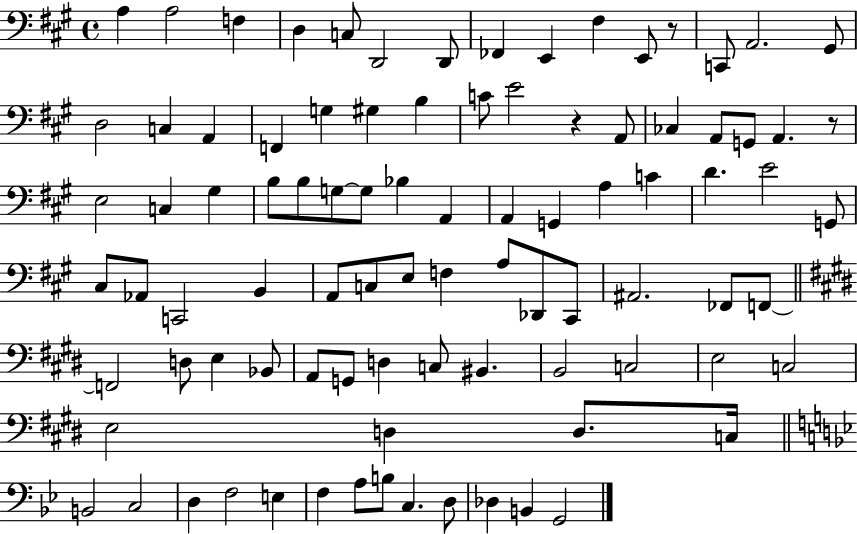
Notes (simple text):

A3/q A3/h F3/q D3/q C3/e D2/h D2/e Fb2/q E2/q F#3/q E2/e R/e C2/e A2/h. G#2/e D3/h C3/q A2/q F2/q G3/q G#3/q B3/q C4/e E4/h R/q A2/e Cb3/q A2/e G2/e A2/q. R/e E3/h C3/q G#3/q B3/e B3/e G3/e G3/e Bb3/q A2/q A2/q G2/q A3/q C4/q D4/q. E4/h G2/e C#3/e Ab2/e C2/h B2/q A2/e C3/e E3/e F3/q A3/e Db2/e C#2/e A#2/h. Fb2/e F2/e F2/h D3/e E3/q Bb2/e A2/e G2/e D3/q C3/e B#2/q. B2/h C3/h E3/h C3/h E3/h D3/q D3/e. C3/s B2/h C3/h D3/q F3/h E3/q F3/q A3/e B3/e C3/q. D3/e Db3/q B2/q G2/h